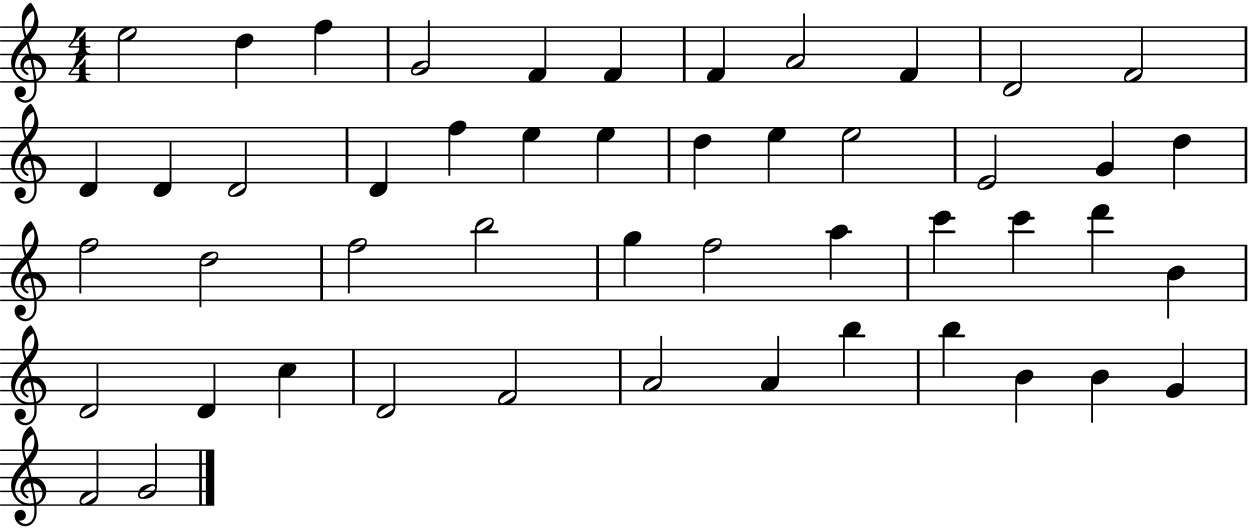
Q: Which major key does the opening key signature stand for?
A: C major